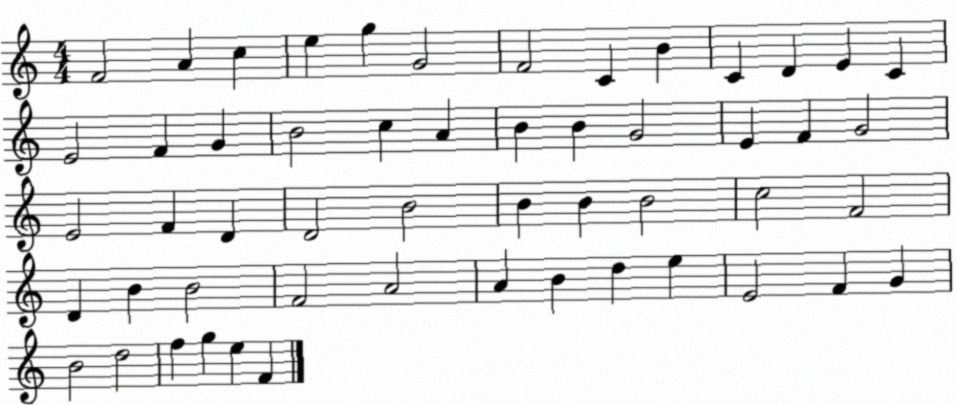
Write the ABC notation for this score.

X:1
T:
M:4/4
L:1/8
K:C
F4 A2 c2 | e2 g2 G4 | F4 C2 B2 | C2 D2 E2 C2 |
E4 F2 G2 | B4 c2 A2 | B2 B2 G4 | E2 F2 G4 |
E4 F2 D2 | D4 B4 | B2 B2 B4 | c4 F4 |
D2 B2 B4 | F4 A4 | A2 B2 d2 e2 | E4 F2 G2 |
B4 d4 | f2 g2 e2 F2 |]